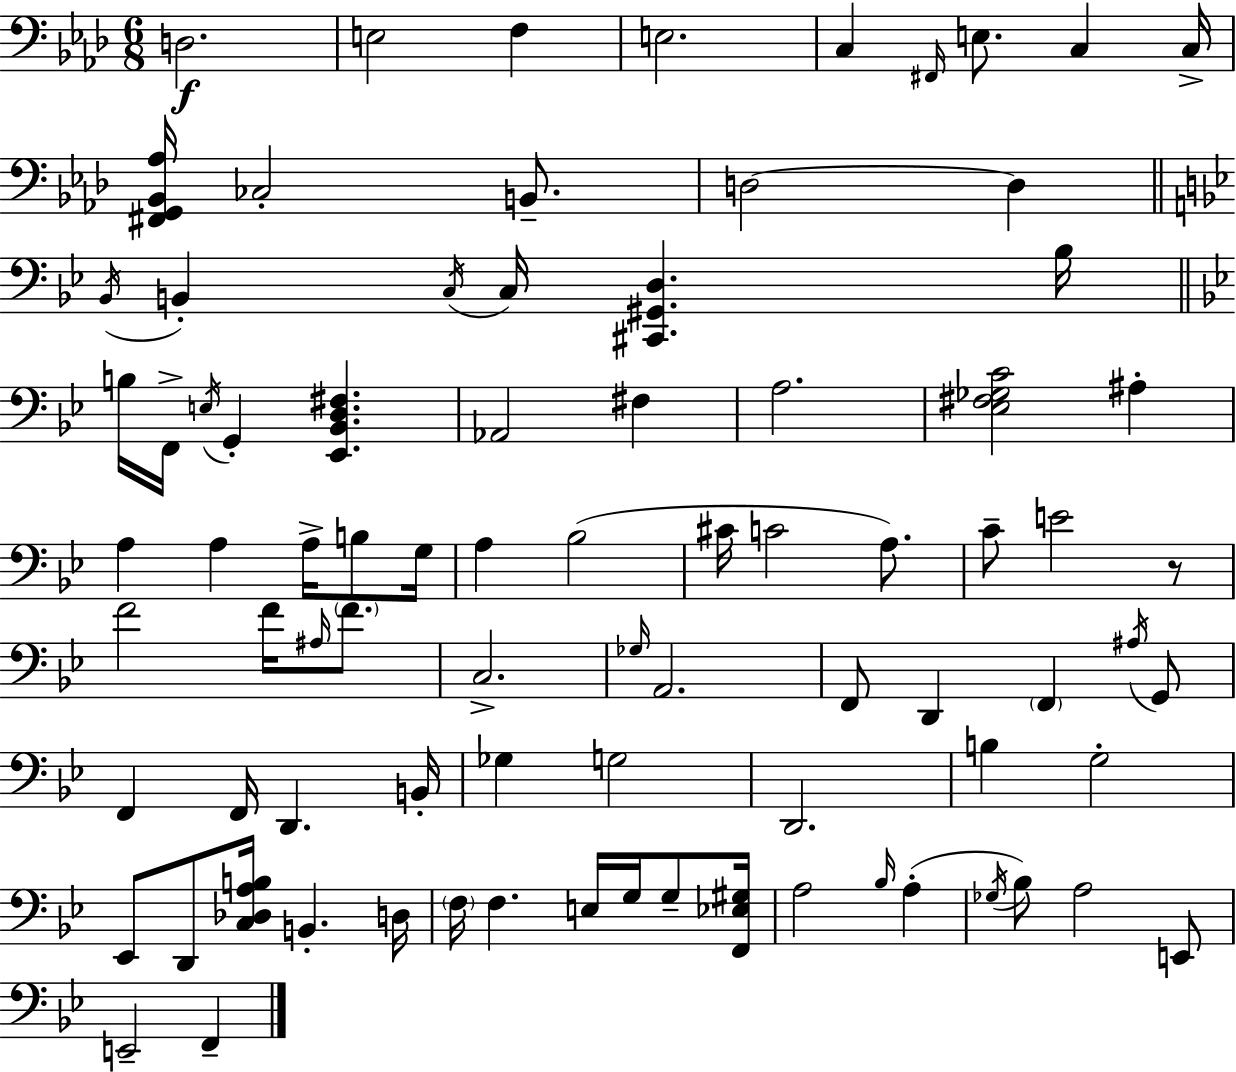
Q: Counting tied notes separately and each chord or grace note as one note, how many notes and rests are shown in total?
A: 84